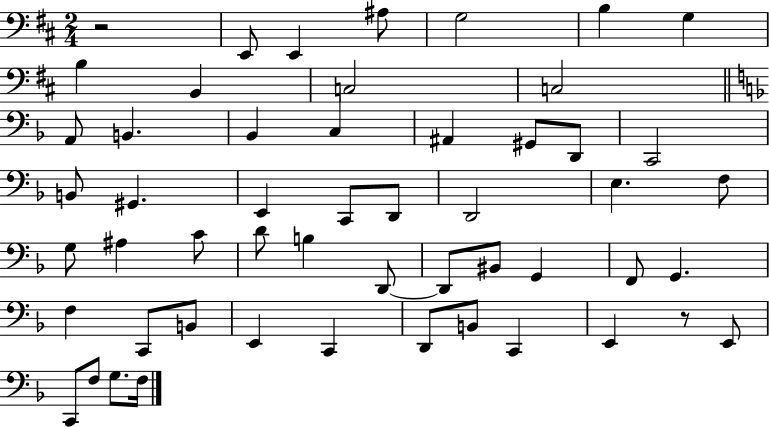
R/h E2/e E2/q A#3/e G3/h B3/q G3/q B3/q B2/q C3/h C3/h A2/e B2/q. Bb2/q C3/q A#2/q G#2/e D2/e C2/h B2/e G#2/q. E2/q C2/e D2/e D2/h E3/q. F3/e G3/e A#3/q C4/e D4/e B3/q D2/e D2/e B#2/e G2/q F2/e G2/q. F3/q C2/e B2/e E2/q C2/q D2/e B2/e C2/q E2/q R/e E2/e C2/e F3/e G3/e. F3/s